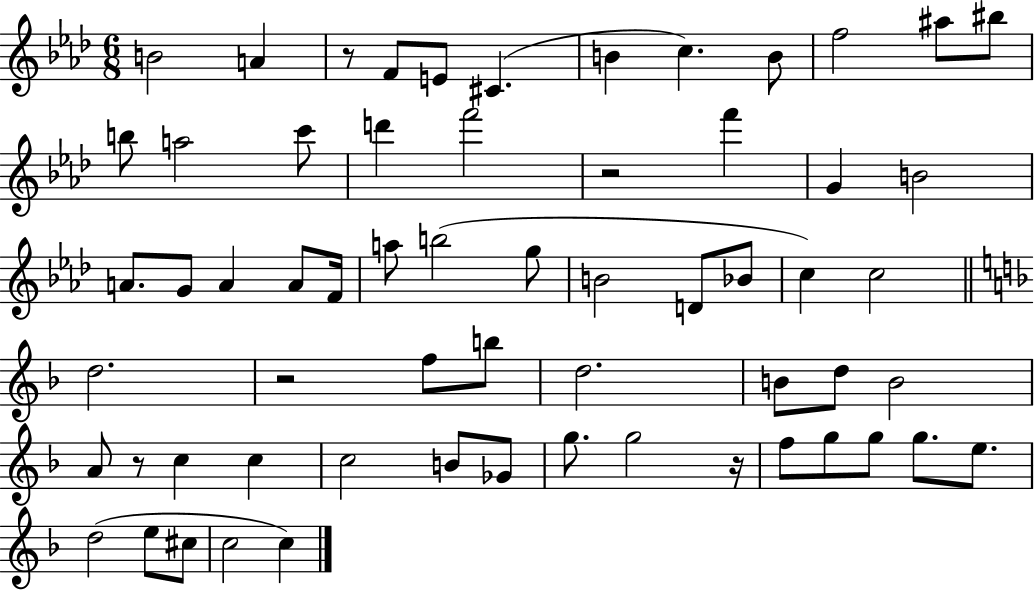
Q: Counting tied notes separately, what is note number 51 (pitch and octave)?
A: G5